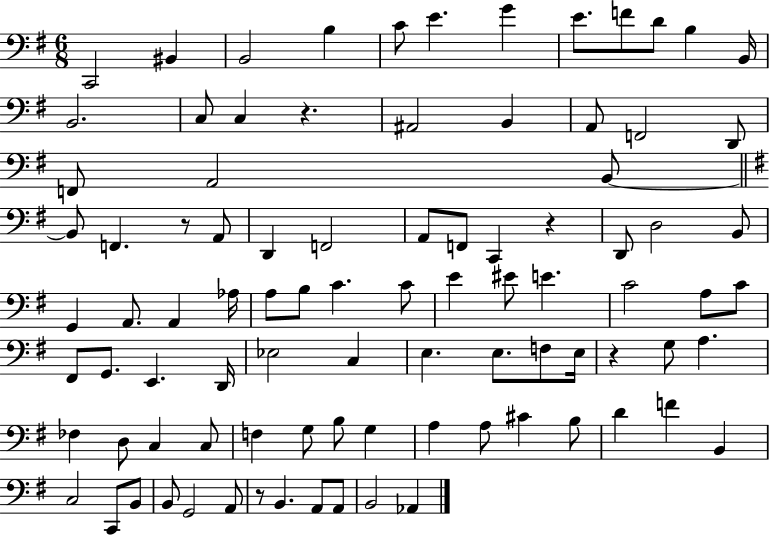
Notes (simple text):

C2/h B#2/q B2/h B3/q C4/e E4/q. G4/q E4/e. F4/e D4/e B3/q B2/s B2/h. C3/e C3/q R/q. A#2/h B2/q A2/e F2/h D2/e F2/e A2/h B2/e B2/e F2/q. R/e A2/e D2/q F2/h A2/e F2/e C2/q R/q D2/e D3/h B2/e G2/q A2/e. A2/q Ab3/s A3/e B3/e C4/q. C4/e E4/q E#4/e E4/q. C4/h A3/e C4/e F#2/e G2/e. E2/q. D2/s Eb3/h C3/q E3/q. E3/e. F3/e E3/s R/q G3/e A3/q. Fb3/q D3/e C3/q C3/e F3/q G3/e B3/e G3/q A3/q A3/e C#4/q B3/e D4/q F4/q B2/q C3/h C2/e B2/e B2/e G2/h A2/e R/e B2/q. A2/e A2/e B2/h Ab2/q